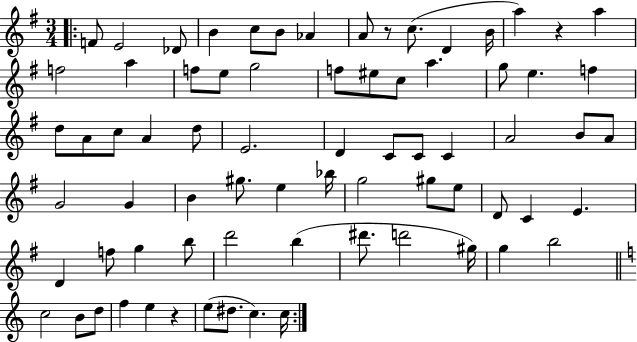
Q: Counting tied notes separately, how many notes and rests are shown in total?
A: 73